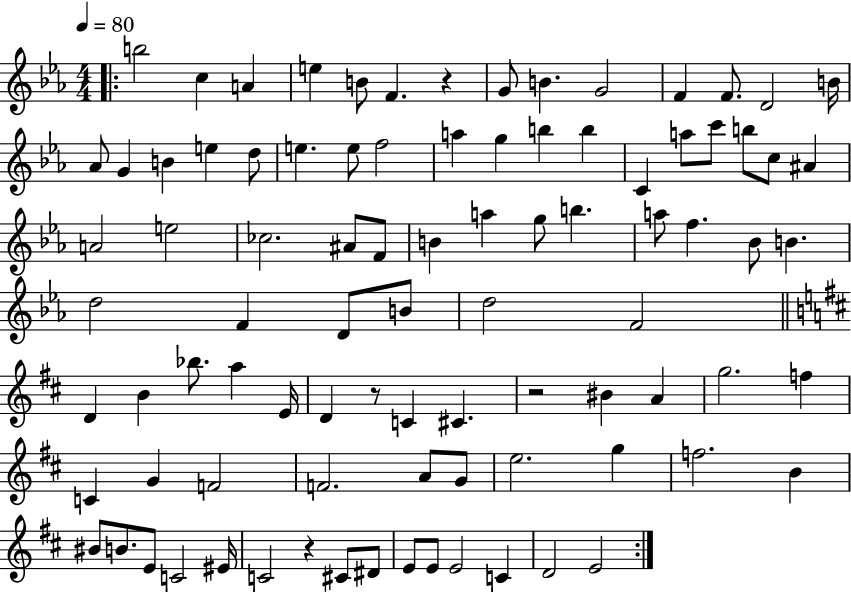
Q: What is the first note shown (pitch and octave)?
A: B5